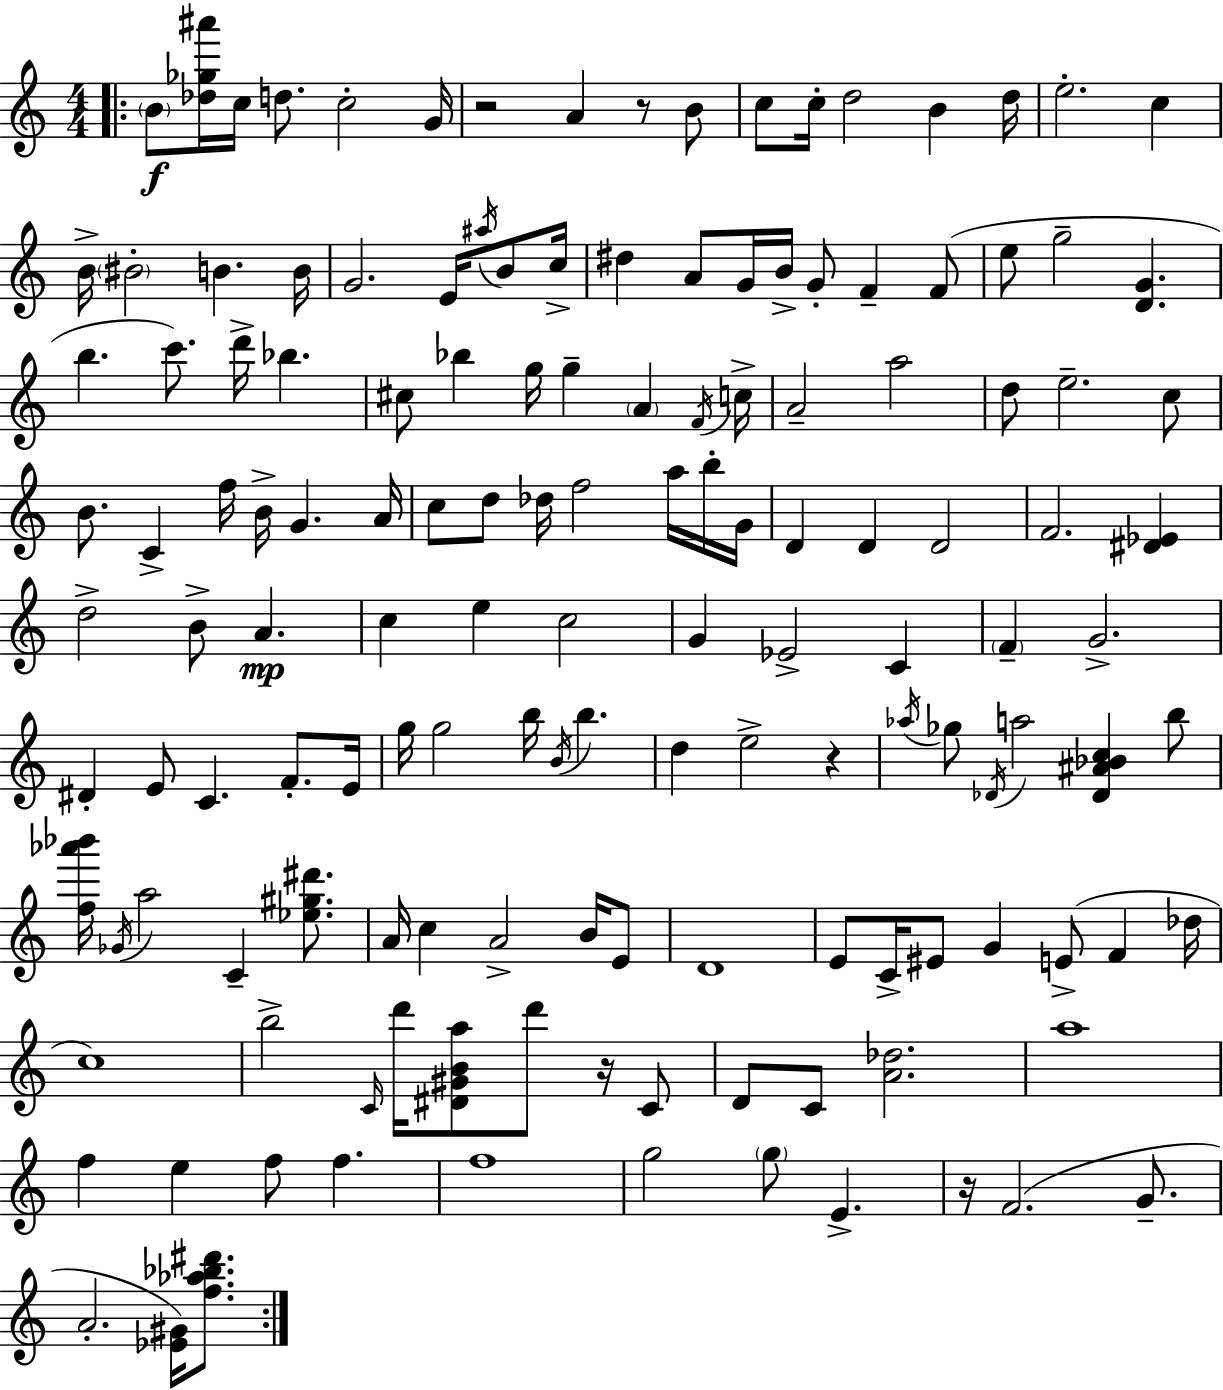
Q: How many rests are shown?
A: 5